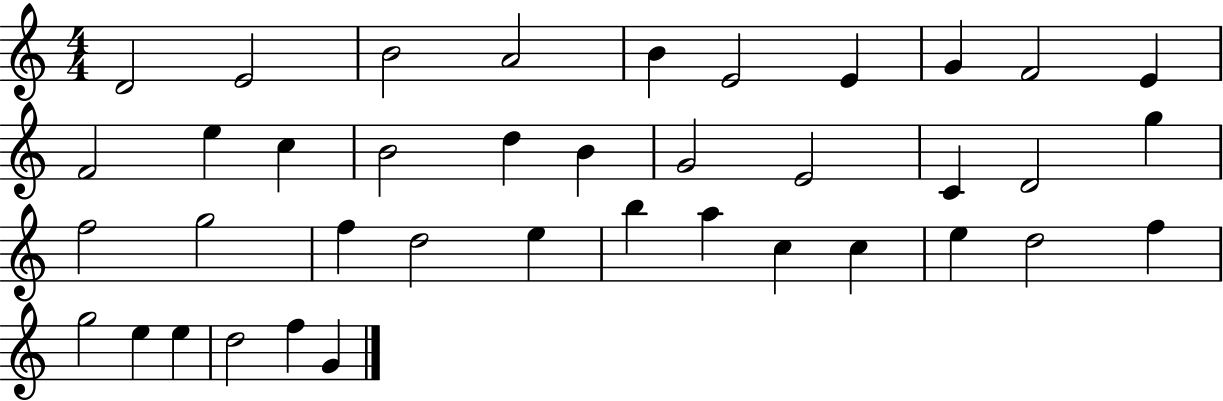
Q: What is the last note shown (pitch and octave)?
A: G4